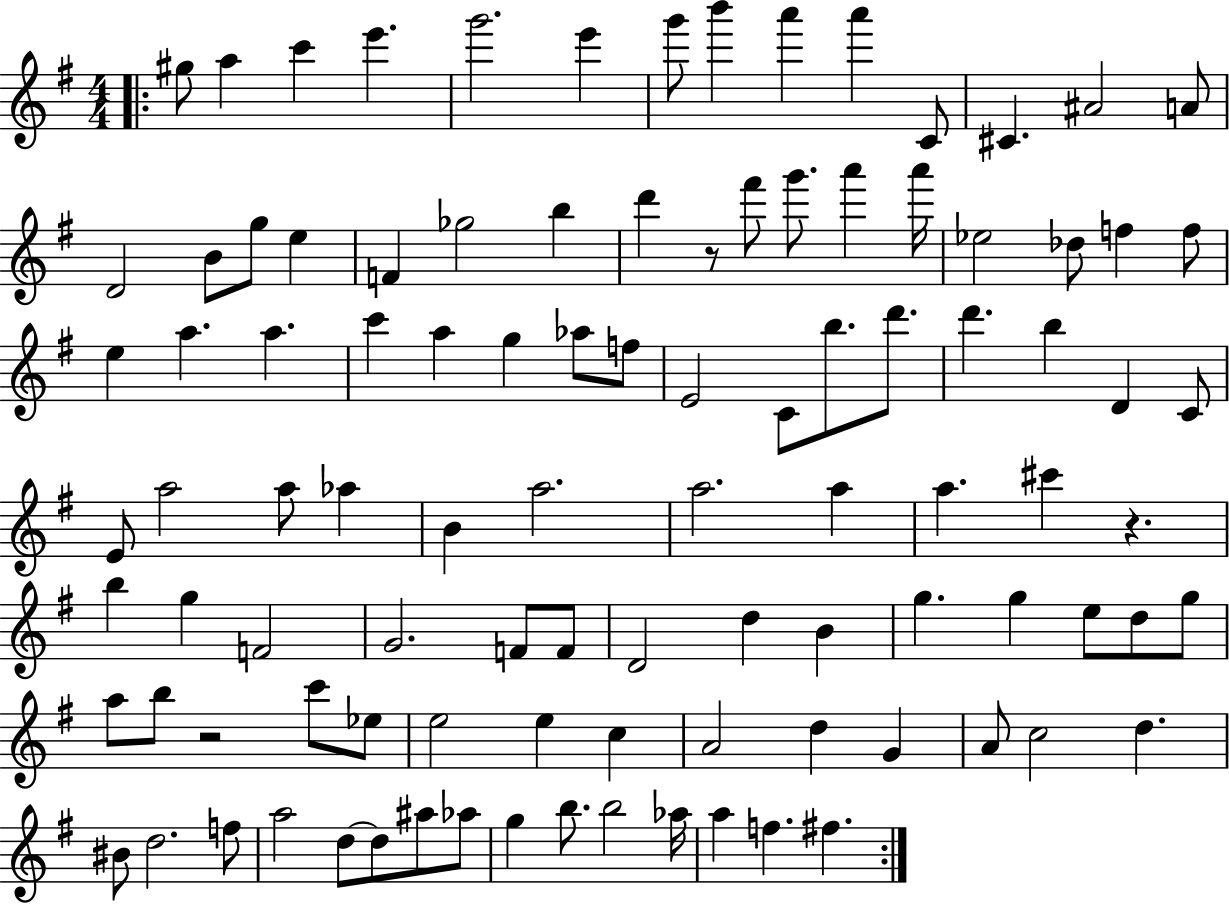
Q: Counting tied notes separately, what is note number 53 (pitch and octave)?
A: A5